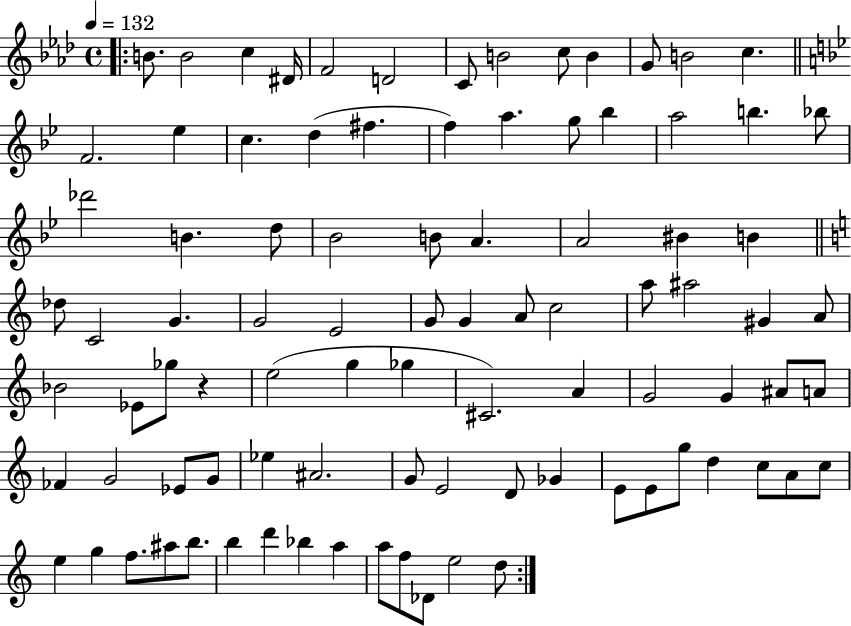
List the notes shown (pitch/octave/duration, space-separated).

B4/e. B4/h C5/q D#4/s F4/h D4/h C4/e B4/h C5/e B4/q G4/e B4/h C5/q. F4/h. Eb5/q C5/q. D5/q F#5/q. F5/q A5/q. G5/e Bb5/q A5/h B5/q. Bb5/e Db6/h B4/q. D5/e Bb4/h B4/e A4/q. A4/h B#4/q B4/q Db5/e C4/h G4/q. G4/h E4/h G4/e G4/q A4/e C5/h A5/e A#5/h G#4/q A4/e Bb4/h Eb4/e Gb5/e R/q E5/h G5/q Gb5/q C#4/h. A4/q G4/h G4/q A#4/e A4/e Fb4/q G4/h Eb4/e G4/e Eb5/q A#4/h. G4/e E4/h D4/e Gb4/q E4/e E4/e G5/e D5/q C5/e A4/e C5/e E5/q G5/q F5/e. A#5/e B5/e. B5/q D6/q Bb5/q A5/q A5/e F5/e Db4/e E5/h D5/e